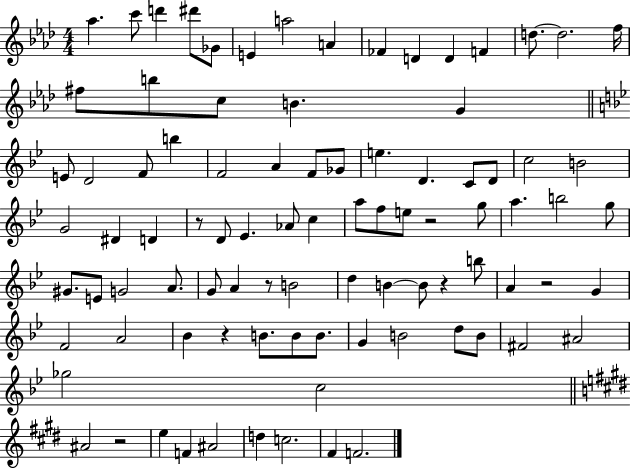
X:1
T:
M:4/4
L:1/8
K:Ab
a3 c' =d'2 ^d' _G | =E2 =a4 =A2 | _F2 =D2 =D2 =F2 | =d3/2- =d6 f/2 |
^f =b c =B3 G2 ||
K:Bb
=E D4 F =b2 | F4 A2 F _G | =e3 D3 C D | c4 =B4 |
G4 ^D2 =D2 | z D E3 _A c2 | a f =e z4 g | a3 =b4 g |
^G3/2 =E =G4 A3/2 | G A2 z =B4 | d2 =B2- =B z2 =b | A2 z4 G2 |
F4 A4 | B2 z2 =B3/2 =B =B3/2 | G2 =B4 d =B | ^F4 ^A4 |
_g4 c4 ||
K:E
^A4 z4 | e2 =F2 ^A4 | =d2 =c6 | F2 =F6 |]